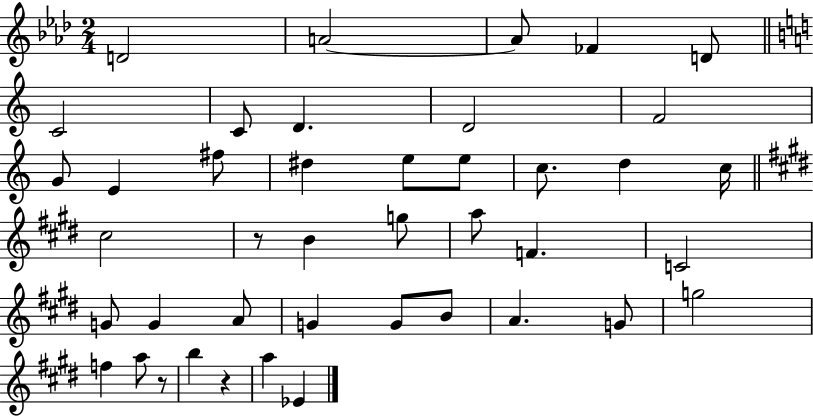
D4/h A4/h A4/e Fb4/q D4/e C4/h C4/e D4/q. D4/h F4/h G4/e E4/q F#5/e D#5/q E5/e E5/e C5/e. D5/q C5/s C#5/h R/e B4/q G5/e A5/e F4/q. C4/h G4/e G4/q A4/e G4/q G4/e B4/e A4/q. G4/e G5/h F5/q A5/e R/e B5/q R/q A5/q Eb4/q